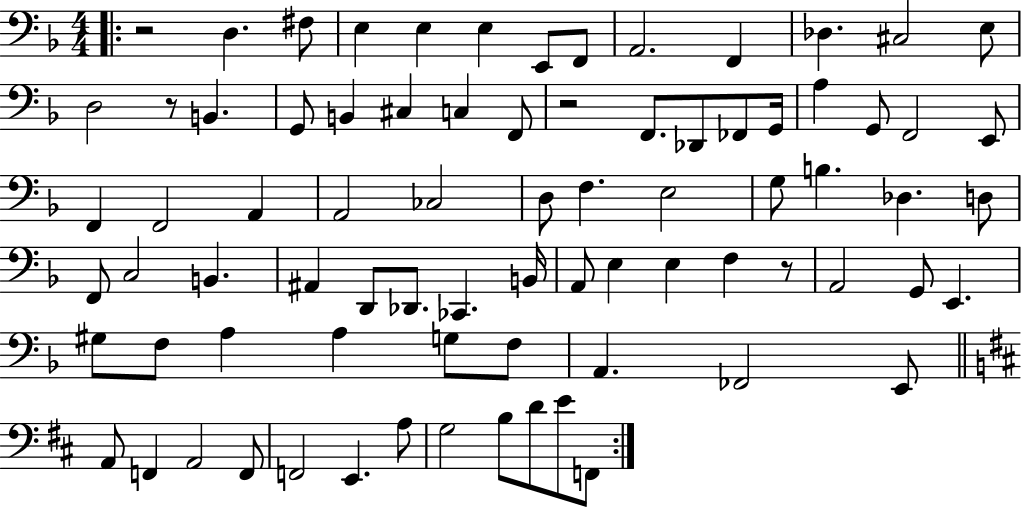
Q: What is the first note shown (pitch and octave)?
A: D3